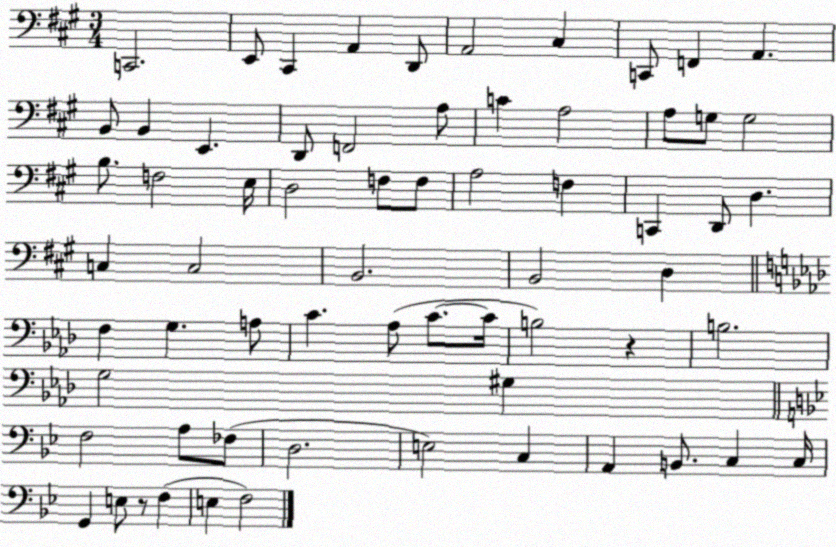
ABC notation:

X:1
T:
M:3/4
L:1/8
K:A clef=bass
=C,,6 | E,, C,,2 A,,2 D,, | A,,4 C,2 | =C,, =F,,2 A,,3 |
B,, B,,2 E,,3 | D,, =F,,4 A, | =C2 A,4 | A, =G, =G,4 |
B,3/2 =F,4 E,/2 | D,4 =F, =F, | A,4 =F,2 | =C,,2 D,, D,3 |
=C,2 =C,4 | B,,6 | B,,4 D,2 ||
K:Ab clef=bass
F,2 G,3 =A, | C3 (A, C3/2- C/2 | =B,4) z2 | =B,6 |
G,4 ^G,2 ||
K:Bb clef=bass
F,4 A, (_F, | D,6 | =E,4) C,2 | A,,2 =B,,3/2 C,2 C,/2 |
G,,2 =E, z (F,2 | =E,2 F,4) |]